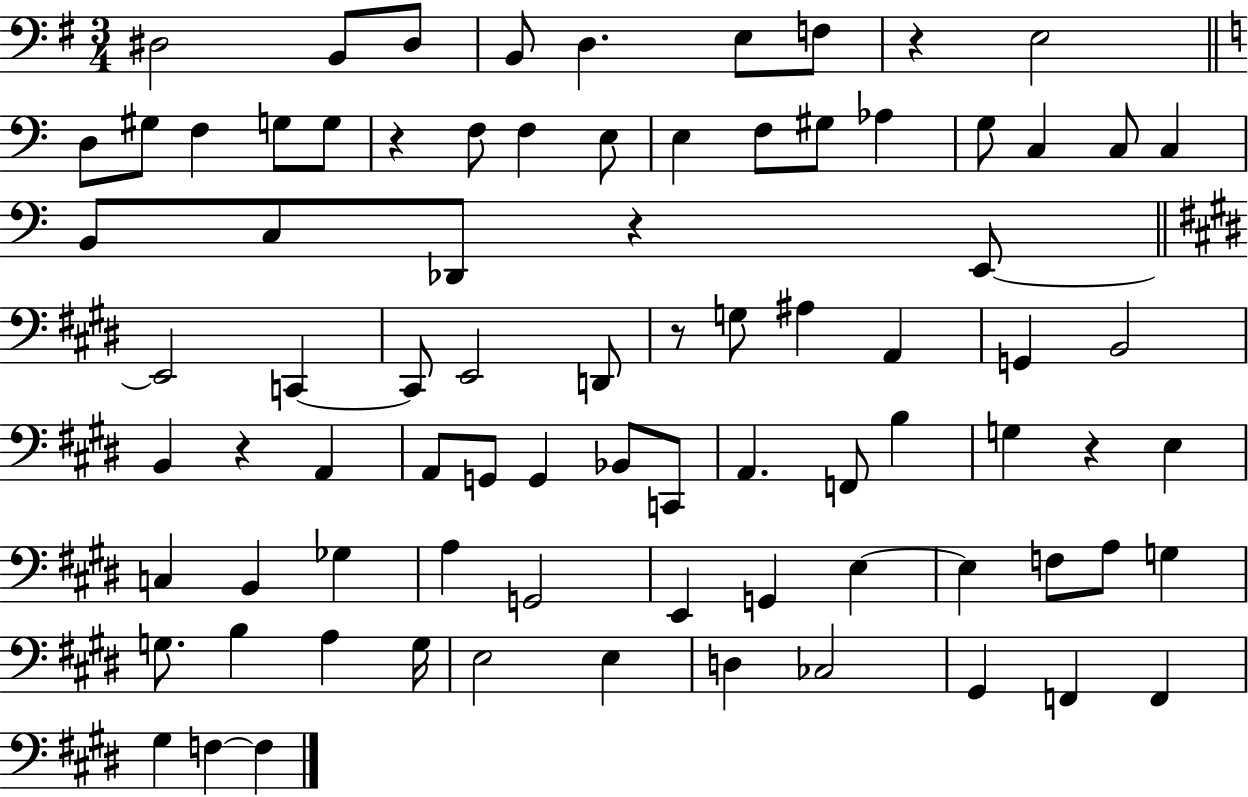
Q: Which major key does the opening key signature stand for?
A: G major